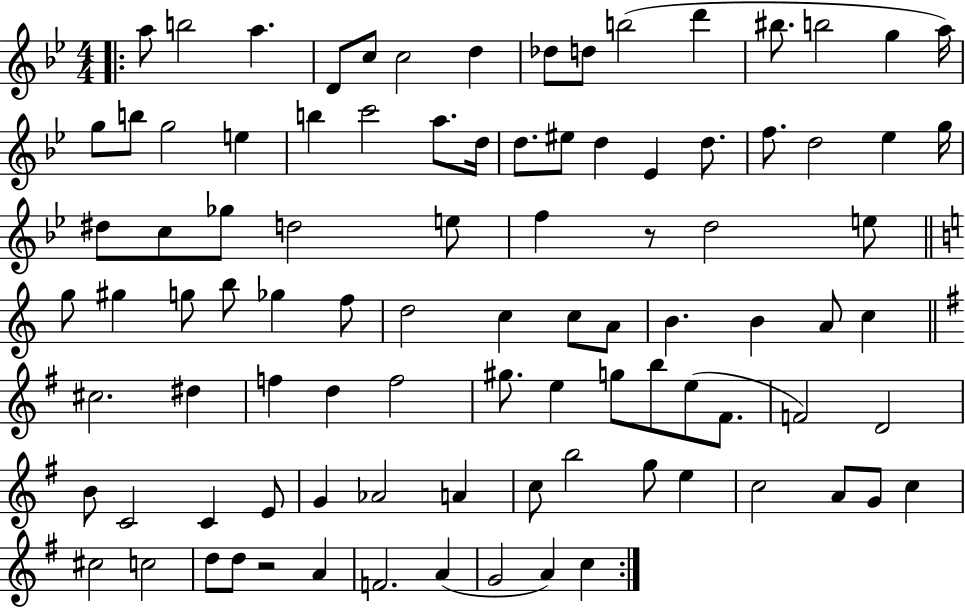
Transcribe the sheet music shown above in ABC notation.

X:1
T:
M:4/4
L:1/8
K:Bb
|: a =b4 a3 | D c c4 d2 | _d =d (=b4 =d'2 | ^b3/2 =b4 g2 a/2) |
g =b g4 =e2 | =b2 c'4 a3/2 d/2 | d3/2 ^e d2 _E2 d3/2 | f3/2 d4 e2 g/2 |
^d c _g =d4 =e | f2 z d4 =e ||
K:C
g ^g2 =g b _g2 f | d4 c2 c A | B3 B2 A c2 ||
K:Em
^c6 ^d2 | =f2 d2 =f4 | ^g3/2 e2 =g b (e F3/2 | =F4) D4 |
B C4 C2 E | G2 _A4 =A2 | c b4 g e2 | c4 A G c2 |
^c4 =c4 | d d z4 A2 | =F6 (A2 | G4 A2) c2 :|